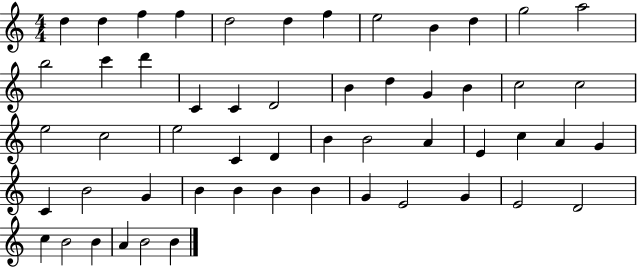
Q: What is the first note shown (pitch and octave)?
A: D5